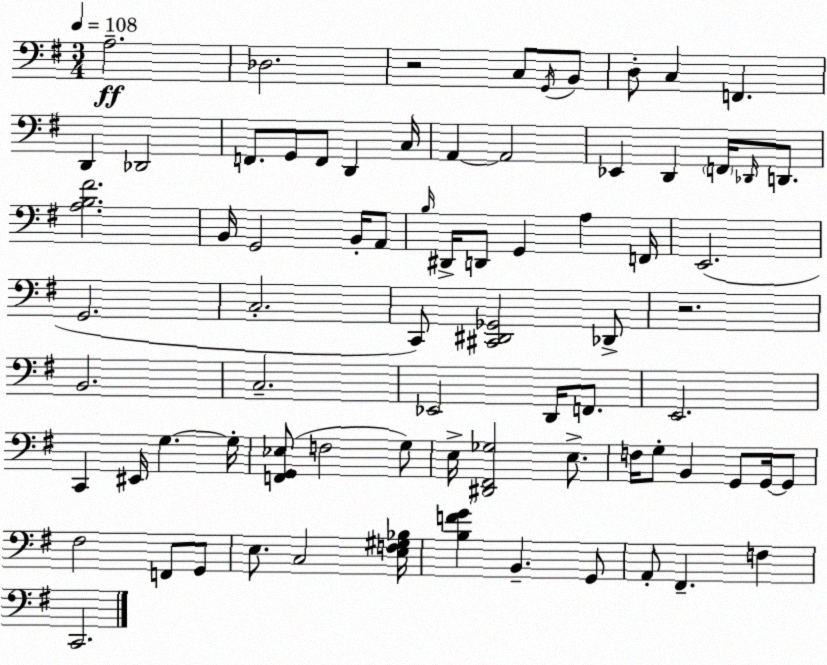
X:1
T:
M:3/4
L:1/8
Q:1/4=108
K:Em clef=bass
!ff!!tenuto!A,6 | _D,6 | z4 C, {/G,,/2} B,, | .D, C,2 =F,,3 |
D,,2 _D,,4 | =F,,3/2 G,, =F,, D,,2 C,/2 | A,,2- A,,4 | _E,,2 D,,2 =F,,/2 {_D,,/2} =D,,3/2 |
[A,B,F]6 | B,,/2 G,,4 .B,,/2 A,, | {B,/2} !accent!^D,,/2 =D,, G,,2 A,2 =F,,/2 | (E,,6 |
G,,6 | .C,6 | C,,) [^C,,^D,,_G,,]4 !accent!_D,, | z6 |
B,,6 | !tenuto!C,6 | _E,,4 D,,/2 =F,,3/2 | E,,6 |
C,,2 ^E,,/2 G,3- .G,/2 | ([=F,,G,,_E,] =F,4 G,) | !accent!E,/2 [^D,,F,,_G,]4 !accent!E,3/2 | =F,/2 .G, B,,2 G,, G,,/2- G,, |
F,4 =F,, G,, | E,3/2 C,4 [E,=F,^G,_B,]/2 | [B,=FG]2 !tenuto!B,,3 G,, | .A,, !tenuto!F,,3 =F,2 |
C,,6 |]